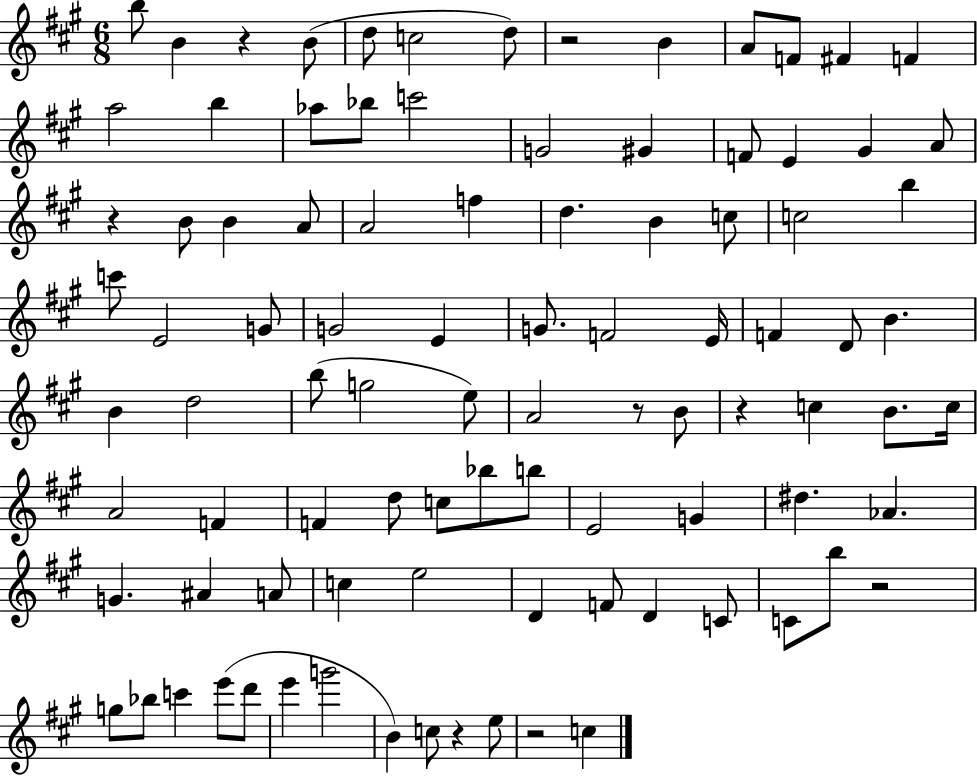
B5/e B4/q R/q B4/e D5/e C5/h D5/e R/h B4/q A4/e F4/e F#4/q F4/q A5/h B5/q Ab5/e Bb5/e C6/h G4/h G#4/q F4/e E4/q G#4/q A4/e R/q B4/e B4/q A4/e A4/h F5/q D5/q. B4/q C5/e C5/h B5/q C6/e E4/h G4/e G4/h E4/q G4/e. F4/h E4/s F4/q D4/e B4/q. B4/q D5/h B5/e G5/h E5/e A4/h R/e B4/e R/q C5/q B4/e. C5/s A4/h F4/q F4/q D5/e C5/e Bb5/e B5/e E4/h G4/q D#5/q. Ab4/q. G4/q. A#4/q A4/e C5/q E5/h D4/q F4/e D4/q C4/e C4/e B5/e R/h G5/e Bb5/e C6/q E6/e D6/e E6/q G6/h B4/q C5/e R/q E5/e R/h C5/q